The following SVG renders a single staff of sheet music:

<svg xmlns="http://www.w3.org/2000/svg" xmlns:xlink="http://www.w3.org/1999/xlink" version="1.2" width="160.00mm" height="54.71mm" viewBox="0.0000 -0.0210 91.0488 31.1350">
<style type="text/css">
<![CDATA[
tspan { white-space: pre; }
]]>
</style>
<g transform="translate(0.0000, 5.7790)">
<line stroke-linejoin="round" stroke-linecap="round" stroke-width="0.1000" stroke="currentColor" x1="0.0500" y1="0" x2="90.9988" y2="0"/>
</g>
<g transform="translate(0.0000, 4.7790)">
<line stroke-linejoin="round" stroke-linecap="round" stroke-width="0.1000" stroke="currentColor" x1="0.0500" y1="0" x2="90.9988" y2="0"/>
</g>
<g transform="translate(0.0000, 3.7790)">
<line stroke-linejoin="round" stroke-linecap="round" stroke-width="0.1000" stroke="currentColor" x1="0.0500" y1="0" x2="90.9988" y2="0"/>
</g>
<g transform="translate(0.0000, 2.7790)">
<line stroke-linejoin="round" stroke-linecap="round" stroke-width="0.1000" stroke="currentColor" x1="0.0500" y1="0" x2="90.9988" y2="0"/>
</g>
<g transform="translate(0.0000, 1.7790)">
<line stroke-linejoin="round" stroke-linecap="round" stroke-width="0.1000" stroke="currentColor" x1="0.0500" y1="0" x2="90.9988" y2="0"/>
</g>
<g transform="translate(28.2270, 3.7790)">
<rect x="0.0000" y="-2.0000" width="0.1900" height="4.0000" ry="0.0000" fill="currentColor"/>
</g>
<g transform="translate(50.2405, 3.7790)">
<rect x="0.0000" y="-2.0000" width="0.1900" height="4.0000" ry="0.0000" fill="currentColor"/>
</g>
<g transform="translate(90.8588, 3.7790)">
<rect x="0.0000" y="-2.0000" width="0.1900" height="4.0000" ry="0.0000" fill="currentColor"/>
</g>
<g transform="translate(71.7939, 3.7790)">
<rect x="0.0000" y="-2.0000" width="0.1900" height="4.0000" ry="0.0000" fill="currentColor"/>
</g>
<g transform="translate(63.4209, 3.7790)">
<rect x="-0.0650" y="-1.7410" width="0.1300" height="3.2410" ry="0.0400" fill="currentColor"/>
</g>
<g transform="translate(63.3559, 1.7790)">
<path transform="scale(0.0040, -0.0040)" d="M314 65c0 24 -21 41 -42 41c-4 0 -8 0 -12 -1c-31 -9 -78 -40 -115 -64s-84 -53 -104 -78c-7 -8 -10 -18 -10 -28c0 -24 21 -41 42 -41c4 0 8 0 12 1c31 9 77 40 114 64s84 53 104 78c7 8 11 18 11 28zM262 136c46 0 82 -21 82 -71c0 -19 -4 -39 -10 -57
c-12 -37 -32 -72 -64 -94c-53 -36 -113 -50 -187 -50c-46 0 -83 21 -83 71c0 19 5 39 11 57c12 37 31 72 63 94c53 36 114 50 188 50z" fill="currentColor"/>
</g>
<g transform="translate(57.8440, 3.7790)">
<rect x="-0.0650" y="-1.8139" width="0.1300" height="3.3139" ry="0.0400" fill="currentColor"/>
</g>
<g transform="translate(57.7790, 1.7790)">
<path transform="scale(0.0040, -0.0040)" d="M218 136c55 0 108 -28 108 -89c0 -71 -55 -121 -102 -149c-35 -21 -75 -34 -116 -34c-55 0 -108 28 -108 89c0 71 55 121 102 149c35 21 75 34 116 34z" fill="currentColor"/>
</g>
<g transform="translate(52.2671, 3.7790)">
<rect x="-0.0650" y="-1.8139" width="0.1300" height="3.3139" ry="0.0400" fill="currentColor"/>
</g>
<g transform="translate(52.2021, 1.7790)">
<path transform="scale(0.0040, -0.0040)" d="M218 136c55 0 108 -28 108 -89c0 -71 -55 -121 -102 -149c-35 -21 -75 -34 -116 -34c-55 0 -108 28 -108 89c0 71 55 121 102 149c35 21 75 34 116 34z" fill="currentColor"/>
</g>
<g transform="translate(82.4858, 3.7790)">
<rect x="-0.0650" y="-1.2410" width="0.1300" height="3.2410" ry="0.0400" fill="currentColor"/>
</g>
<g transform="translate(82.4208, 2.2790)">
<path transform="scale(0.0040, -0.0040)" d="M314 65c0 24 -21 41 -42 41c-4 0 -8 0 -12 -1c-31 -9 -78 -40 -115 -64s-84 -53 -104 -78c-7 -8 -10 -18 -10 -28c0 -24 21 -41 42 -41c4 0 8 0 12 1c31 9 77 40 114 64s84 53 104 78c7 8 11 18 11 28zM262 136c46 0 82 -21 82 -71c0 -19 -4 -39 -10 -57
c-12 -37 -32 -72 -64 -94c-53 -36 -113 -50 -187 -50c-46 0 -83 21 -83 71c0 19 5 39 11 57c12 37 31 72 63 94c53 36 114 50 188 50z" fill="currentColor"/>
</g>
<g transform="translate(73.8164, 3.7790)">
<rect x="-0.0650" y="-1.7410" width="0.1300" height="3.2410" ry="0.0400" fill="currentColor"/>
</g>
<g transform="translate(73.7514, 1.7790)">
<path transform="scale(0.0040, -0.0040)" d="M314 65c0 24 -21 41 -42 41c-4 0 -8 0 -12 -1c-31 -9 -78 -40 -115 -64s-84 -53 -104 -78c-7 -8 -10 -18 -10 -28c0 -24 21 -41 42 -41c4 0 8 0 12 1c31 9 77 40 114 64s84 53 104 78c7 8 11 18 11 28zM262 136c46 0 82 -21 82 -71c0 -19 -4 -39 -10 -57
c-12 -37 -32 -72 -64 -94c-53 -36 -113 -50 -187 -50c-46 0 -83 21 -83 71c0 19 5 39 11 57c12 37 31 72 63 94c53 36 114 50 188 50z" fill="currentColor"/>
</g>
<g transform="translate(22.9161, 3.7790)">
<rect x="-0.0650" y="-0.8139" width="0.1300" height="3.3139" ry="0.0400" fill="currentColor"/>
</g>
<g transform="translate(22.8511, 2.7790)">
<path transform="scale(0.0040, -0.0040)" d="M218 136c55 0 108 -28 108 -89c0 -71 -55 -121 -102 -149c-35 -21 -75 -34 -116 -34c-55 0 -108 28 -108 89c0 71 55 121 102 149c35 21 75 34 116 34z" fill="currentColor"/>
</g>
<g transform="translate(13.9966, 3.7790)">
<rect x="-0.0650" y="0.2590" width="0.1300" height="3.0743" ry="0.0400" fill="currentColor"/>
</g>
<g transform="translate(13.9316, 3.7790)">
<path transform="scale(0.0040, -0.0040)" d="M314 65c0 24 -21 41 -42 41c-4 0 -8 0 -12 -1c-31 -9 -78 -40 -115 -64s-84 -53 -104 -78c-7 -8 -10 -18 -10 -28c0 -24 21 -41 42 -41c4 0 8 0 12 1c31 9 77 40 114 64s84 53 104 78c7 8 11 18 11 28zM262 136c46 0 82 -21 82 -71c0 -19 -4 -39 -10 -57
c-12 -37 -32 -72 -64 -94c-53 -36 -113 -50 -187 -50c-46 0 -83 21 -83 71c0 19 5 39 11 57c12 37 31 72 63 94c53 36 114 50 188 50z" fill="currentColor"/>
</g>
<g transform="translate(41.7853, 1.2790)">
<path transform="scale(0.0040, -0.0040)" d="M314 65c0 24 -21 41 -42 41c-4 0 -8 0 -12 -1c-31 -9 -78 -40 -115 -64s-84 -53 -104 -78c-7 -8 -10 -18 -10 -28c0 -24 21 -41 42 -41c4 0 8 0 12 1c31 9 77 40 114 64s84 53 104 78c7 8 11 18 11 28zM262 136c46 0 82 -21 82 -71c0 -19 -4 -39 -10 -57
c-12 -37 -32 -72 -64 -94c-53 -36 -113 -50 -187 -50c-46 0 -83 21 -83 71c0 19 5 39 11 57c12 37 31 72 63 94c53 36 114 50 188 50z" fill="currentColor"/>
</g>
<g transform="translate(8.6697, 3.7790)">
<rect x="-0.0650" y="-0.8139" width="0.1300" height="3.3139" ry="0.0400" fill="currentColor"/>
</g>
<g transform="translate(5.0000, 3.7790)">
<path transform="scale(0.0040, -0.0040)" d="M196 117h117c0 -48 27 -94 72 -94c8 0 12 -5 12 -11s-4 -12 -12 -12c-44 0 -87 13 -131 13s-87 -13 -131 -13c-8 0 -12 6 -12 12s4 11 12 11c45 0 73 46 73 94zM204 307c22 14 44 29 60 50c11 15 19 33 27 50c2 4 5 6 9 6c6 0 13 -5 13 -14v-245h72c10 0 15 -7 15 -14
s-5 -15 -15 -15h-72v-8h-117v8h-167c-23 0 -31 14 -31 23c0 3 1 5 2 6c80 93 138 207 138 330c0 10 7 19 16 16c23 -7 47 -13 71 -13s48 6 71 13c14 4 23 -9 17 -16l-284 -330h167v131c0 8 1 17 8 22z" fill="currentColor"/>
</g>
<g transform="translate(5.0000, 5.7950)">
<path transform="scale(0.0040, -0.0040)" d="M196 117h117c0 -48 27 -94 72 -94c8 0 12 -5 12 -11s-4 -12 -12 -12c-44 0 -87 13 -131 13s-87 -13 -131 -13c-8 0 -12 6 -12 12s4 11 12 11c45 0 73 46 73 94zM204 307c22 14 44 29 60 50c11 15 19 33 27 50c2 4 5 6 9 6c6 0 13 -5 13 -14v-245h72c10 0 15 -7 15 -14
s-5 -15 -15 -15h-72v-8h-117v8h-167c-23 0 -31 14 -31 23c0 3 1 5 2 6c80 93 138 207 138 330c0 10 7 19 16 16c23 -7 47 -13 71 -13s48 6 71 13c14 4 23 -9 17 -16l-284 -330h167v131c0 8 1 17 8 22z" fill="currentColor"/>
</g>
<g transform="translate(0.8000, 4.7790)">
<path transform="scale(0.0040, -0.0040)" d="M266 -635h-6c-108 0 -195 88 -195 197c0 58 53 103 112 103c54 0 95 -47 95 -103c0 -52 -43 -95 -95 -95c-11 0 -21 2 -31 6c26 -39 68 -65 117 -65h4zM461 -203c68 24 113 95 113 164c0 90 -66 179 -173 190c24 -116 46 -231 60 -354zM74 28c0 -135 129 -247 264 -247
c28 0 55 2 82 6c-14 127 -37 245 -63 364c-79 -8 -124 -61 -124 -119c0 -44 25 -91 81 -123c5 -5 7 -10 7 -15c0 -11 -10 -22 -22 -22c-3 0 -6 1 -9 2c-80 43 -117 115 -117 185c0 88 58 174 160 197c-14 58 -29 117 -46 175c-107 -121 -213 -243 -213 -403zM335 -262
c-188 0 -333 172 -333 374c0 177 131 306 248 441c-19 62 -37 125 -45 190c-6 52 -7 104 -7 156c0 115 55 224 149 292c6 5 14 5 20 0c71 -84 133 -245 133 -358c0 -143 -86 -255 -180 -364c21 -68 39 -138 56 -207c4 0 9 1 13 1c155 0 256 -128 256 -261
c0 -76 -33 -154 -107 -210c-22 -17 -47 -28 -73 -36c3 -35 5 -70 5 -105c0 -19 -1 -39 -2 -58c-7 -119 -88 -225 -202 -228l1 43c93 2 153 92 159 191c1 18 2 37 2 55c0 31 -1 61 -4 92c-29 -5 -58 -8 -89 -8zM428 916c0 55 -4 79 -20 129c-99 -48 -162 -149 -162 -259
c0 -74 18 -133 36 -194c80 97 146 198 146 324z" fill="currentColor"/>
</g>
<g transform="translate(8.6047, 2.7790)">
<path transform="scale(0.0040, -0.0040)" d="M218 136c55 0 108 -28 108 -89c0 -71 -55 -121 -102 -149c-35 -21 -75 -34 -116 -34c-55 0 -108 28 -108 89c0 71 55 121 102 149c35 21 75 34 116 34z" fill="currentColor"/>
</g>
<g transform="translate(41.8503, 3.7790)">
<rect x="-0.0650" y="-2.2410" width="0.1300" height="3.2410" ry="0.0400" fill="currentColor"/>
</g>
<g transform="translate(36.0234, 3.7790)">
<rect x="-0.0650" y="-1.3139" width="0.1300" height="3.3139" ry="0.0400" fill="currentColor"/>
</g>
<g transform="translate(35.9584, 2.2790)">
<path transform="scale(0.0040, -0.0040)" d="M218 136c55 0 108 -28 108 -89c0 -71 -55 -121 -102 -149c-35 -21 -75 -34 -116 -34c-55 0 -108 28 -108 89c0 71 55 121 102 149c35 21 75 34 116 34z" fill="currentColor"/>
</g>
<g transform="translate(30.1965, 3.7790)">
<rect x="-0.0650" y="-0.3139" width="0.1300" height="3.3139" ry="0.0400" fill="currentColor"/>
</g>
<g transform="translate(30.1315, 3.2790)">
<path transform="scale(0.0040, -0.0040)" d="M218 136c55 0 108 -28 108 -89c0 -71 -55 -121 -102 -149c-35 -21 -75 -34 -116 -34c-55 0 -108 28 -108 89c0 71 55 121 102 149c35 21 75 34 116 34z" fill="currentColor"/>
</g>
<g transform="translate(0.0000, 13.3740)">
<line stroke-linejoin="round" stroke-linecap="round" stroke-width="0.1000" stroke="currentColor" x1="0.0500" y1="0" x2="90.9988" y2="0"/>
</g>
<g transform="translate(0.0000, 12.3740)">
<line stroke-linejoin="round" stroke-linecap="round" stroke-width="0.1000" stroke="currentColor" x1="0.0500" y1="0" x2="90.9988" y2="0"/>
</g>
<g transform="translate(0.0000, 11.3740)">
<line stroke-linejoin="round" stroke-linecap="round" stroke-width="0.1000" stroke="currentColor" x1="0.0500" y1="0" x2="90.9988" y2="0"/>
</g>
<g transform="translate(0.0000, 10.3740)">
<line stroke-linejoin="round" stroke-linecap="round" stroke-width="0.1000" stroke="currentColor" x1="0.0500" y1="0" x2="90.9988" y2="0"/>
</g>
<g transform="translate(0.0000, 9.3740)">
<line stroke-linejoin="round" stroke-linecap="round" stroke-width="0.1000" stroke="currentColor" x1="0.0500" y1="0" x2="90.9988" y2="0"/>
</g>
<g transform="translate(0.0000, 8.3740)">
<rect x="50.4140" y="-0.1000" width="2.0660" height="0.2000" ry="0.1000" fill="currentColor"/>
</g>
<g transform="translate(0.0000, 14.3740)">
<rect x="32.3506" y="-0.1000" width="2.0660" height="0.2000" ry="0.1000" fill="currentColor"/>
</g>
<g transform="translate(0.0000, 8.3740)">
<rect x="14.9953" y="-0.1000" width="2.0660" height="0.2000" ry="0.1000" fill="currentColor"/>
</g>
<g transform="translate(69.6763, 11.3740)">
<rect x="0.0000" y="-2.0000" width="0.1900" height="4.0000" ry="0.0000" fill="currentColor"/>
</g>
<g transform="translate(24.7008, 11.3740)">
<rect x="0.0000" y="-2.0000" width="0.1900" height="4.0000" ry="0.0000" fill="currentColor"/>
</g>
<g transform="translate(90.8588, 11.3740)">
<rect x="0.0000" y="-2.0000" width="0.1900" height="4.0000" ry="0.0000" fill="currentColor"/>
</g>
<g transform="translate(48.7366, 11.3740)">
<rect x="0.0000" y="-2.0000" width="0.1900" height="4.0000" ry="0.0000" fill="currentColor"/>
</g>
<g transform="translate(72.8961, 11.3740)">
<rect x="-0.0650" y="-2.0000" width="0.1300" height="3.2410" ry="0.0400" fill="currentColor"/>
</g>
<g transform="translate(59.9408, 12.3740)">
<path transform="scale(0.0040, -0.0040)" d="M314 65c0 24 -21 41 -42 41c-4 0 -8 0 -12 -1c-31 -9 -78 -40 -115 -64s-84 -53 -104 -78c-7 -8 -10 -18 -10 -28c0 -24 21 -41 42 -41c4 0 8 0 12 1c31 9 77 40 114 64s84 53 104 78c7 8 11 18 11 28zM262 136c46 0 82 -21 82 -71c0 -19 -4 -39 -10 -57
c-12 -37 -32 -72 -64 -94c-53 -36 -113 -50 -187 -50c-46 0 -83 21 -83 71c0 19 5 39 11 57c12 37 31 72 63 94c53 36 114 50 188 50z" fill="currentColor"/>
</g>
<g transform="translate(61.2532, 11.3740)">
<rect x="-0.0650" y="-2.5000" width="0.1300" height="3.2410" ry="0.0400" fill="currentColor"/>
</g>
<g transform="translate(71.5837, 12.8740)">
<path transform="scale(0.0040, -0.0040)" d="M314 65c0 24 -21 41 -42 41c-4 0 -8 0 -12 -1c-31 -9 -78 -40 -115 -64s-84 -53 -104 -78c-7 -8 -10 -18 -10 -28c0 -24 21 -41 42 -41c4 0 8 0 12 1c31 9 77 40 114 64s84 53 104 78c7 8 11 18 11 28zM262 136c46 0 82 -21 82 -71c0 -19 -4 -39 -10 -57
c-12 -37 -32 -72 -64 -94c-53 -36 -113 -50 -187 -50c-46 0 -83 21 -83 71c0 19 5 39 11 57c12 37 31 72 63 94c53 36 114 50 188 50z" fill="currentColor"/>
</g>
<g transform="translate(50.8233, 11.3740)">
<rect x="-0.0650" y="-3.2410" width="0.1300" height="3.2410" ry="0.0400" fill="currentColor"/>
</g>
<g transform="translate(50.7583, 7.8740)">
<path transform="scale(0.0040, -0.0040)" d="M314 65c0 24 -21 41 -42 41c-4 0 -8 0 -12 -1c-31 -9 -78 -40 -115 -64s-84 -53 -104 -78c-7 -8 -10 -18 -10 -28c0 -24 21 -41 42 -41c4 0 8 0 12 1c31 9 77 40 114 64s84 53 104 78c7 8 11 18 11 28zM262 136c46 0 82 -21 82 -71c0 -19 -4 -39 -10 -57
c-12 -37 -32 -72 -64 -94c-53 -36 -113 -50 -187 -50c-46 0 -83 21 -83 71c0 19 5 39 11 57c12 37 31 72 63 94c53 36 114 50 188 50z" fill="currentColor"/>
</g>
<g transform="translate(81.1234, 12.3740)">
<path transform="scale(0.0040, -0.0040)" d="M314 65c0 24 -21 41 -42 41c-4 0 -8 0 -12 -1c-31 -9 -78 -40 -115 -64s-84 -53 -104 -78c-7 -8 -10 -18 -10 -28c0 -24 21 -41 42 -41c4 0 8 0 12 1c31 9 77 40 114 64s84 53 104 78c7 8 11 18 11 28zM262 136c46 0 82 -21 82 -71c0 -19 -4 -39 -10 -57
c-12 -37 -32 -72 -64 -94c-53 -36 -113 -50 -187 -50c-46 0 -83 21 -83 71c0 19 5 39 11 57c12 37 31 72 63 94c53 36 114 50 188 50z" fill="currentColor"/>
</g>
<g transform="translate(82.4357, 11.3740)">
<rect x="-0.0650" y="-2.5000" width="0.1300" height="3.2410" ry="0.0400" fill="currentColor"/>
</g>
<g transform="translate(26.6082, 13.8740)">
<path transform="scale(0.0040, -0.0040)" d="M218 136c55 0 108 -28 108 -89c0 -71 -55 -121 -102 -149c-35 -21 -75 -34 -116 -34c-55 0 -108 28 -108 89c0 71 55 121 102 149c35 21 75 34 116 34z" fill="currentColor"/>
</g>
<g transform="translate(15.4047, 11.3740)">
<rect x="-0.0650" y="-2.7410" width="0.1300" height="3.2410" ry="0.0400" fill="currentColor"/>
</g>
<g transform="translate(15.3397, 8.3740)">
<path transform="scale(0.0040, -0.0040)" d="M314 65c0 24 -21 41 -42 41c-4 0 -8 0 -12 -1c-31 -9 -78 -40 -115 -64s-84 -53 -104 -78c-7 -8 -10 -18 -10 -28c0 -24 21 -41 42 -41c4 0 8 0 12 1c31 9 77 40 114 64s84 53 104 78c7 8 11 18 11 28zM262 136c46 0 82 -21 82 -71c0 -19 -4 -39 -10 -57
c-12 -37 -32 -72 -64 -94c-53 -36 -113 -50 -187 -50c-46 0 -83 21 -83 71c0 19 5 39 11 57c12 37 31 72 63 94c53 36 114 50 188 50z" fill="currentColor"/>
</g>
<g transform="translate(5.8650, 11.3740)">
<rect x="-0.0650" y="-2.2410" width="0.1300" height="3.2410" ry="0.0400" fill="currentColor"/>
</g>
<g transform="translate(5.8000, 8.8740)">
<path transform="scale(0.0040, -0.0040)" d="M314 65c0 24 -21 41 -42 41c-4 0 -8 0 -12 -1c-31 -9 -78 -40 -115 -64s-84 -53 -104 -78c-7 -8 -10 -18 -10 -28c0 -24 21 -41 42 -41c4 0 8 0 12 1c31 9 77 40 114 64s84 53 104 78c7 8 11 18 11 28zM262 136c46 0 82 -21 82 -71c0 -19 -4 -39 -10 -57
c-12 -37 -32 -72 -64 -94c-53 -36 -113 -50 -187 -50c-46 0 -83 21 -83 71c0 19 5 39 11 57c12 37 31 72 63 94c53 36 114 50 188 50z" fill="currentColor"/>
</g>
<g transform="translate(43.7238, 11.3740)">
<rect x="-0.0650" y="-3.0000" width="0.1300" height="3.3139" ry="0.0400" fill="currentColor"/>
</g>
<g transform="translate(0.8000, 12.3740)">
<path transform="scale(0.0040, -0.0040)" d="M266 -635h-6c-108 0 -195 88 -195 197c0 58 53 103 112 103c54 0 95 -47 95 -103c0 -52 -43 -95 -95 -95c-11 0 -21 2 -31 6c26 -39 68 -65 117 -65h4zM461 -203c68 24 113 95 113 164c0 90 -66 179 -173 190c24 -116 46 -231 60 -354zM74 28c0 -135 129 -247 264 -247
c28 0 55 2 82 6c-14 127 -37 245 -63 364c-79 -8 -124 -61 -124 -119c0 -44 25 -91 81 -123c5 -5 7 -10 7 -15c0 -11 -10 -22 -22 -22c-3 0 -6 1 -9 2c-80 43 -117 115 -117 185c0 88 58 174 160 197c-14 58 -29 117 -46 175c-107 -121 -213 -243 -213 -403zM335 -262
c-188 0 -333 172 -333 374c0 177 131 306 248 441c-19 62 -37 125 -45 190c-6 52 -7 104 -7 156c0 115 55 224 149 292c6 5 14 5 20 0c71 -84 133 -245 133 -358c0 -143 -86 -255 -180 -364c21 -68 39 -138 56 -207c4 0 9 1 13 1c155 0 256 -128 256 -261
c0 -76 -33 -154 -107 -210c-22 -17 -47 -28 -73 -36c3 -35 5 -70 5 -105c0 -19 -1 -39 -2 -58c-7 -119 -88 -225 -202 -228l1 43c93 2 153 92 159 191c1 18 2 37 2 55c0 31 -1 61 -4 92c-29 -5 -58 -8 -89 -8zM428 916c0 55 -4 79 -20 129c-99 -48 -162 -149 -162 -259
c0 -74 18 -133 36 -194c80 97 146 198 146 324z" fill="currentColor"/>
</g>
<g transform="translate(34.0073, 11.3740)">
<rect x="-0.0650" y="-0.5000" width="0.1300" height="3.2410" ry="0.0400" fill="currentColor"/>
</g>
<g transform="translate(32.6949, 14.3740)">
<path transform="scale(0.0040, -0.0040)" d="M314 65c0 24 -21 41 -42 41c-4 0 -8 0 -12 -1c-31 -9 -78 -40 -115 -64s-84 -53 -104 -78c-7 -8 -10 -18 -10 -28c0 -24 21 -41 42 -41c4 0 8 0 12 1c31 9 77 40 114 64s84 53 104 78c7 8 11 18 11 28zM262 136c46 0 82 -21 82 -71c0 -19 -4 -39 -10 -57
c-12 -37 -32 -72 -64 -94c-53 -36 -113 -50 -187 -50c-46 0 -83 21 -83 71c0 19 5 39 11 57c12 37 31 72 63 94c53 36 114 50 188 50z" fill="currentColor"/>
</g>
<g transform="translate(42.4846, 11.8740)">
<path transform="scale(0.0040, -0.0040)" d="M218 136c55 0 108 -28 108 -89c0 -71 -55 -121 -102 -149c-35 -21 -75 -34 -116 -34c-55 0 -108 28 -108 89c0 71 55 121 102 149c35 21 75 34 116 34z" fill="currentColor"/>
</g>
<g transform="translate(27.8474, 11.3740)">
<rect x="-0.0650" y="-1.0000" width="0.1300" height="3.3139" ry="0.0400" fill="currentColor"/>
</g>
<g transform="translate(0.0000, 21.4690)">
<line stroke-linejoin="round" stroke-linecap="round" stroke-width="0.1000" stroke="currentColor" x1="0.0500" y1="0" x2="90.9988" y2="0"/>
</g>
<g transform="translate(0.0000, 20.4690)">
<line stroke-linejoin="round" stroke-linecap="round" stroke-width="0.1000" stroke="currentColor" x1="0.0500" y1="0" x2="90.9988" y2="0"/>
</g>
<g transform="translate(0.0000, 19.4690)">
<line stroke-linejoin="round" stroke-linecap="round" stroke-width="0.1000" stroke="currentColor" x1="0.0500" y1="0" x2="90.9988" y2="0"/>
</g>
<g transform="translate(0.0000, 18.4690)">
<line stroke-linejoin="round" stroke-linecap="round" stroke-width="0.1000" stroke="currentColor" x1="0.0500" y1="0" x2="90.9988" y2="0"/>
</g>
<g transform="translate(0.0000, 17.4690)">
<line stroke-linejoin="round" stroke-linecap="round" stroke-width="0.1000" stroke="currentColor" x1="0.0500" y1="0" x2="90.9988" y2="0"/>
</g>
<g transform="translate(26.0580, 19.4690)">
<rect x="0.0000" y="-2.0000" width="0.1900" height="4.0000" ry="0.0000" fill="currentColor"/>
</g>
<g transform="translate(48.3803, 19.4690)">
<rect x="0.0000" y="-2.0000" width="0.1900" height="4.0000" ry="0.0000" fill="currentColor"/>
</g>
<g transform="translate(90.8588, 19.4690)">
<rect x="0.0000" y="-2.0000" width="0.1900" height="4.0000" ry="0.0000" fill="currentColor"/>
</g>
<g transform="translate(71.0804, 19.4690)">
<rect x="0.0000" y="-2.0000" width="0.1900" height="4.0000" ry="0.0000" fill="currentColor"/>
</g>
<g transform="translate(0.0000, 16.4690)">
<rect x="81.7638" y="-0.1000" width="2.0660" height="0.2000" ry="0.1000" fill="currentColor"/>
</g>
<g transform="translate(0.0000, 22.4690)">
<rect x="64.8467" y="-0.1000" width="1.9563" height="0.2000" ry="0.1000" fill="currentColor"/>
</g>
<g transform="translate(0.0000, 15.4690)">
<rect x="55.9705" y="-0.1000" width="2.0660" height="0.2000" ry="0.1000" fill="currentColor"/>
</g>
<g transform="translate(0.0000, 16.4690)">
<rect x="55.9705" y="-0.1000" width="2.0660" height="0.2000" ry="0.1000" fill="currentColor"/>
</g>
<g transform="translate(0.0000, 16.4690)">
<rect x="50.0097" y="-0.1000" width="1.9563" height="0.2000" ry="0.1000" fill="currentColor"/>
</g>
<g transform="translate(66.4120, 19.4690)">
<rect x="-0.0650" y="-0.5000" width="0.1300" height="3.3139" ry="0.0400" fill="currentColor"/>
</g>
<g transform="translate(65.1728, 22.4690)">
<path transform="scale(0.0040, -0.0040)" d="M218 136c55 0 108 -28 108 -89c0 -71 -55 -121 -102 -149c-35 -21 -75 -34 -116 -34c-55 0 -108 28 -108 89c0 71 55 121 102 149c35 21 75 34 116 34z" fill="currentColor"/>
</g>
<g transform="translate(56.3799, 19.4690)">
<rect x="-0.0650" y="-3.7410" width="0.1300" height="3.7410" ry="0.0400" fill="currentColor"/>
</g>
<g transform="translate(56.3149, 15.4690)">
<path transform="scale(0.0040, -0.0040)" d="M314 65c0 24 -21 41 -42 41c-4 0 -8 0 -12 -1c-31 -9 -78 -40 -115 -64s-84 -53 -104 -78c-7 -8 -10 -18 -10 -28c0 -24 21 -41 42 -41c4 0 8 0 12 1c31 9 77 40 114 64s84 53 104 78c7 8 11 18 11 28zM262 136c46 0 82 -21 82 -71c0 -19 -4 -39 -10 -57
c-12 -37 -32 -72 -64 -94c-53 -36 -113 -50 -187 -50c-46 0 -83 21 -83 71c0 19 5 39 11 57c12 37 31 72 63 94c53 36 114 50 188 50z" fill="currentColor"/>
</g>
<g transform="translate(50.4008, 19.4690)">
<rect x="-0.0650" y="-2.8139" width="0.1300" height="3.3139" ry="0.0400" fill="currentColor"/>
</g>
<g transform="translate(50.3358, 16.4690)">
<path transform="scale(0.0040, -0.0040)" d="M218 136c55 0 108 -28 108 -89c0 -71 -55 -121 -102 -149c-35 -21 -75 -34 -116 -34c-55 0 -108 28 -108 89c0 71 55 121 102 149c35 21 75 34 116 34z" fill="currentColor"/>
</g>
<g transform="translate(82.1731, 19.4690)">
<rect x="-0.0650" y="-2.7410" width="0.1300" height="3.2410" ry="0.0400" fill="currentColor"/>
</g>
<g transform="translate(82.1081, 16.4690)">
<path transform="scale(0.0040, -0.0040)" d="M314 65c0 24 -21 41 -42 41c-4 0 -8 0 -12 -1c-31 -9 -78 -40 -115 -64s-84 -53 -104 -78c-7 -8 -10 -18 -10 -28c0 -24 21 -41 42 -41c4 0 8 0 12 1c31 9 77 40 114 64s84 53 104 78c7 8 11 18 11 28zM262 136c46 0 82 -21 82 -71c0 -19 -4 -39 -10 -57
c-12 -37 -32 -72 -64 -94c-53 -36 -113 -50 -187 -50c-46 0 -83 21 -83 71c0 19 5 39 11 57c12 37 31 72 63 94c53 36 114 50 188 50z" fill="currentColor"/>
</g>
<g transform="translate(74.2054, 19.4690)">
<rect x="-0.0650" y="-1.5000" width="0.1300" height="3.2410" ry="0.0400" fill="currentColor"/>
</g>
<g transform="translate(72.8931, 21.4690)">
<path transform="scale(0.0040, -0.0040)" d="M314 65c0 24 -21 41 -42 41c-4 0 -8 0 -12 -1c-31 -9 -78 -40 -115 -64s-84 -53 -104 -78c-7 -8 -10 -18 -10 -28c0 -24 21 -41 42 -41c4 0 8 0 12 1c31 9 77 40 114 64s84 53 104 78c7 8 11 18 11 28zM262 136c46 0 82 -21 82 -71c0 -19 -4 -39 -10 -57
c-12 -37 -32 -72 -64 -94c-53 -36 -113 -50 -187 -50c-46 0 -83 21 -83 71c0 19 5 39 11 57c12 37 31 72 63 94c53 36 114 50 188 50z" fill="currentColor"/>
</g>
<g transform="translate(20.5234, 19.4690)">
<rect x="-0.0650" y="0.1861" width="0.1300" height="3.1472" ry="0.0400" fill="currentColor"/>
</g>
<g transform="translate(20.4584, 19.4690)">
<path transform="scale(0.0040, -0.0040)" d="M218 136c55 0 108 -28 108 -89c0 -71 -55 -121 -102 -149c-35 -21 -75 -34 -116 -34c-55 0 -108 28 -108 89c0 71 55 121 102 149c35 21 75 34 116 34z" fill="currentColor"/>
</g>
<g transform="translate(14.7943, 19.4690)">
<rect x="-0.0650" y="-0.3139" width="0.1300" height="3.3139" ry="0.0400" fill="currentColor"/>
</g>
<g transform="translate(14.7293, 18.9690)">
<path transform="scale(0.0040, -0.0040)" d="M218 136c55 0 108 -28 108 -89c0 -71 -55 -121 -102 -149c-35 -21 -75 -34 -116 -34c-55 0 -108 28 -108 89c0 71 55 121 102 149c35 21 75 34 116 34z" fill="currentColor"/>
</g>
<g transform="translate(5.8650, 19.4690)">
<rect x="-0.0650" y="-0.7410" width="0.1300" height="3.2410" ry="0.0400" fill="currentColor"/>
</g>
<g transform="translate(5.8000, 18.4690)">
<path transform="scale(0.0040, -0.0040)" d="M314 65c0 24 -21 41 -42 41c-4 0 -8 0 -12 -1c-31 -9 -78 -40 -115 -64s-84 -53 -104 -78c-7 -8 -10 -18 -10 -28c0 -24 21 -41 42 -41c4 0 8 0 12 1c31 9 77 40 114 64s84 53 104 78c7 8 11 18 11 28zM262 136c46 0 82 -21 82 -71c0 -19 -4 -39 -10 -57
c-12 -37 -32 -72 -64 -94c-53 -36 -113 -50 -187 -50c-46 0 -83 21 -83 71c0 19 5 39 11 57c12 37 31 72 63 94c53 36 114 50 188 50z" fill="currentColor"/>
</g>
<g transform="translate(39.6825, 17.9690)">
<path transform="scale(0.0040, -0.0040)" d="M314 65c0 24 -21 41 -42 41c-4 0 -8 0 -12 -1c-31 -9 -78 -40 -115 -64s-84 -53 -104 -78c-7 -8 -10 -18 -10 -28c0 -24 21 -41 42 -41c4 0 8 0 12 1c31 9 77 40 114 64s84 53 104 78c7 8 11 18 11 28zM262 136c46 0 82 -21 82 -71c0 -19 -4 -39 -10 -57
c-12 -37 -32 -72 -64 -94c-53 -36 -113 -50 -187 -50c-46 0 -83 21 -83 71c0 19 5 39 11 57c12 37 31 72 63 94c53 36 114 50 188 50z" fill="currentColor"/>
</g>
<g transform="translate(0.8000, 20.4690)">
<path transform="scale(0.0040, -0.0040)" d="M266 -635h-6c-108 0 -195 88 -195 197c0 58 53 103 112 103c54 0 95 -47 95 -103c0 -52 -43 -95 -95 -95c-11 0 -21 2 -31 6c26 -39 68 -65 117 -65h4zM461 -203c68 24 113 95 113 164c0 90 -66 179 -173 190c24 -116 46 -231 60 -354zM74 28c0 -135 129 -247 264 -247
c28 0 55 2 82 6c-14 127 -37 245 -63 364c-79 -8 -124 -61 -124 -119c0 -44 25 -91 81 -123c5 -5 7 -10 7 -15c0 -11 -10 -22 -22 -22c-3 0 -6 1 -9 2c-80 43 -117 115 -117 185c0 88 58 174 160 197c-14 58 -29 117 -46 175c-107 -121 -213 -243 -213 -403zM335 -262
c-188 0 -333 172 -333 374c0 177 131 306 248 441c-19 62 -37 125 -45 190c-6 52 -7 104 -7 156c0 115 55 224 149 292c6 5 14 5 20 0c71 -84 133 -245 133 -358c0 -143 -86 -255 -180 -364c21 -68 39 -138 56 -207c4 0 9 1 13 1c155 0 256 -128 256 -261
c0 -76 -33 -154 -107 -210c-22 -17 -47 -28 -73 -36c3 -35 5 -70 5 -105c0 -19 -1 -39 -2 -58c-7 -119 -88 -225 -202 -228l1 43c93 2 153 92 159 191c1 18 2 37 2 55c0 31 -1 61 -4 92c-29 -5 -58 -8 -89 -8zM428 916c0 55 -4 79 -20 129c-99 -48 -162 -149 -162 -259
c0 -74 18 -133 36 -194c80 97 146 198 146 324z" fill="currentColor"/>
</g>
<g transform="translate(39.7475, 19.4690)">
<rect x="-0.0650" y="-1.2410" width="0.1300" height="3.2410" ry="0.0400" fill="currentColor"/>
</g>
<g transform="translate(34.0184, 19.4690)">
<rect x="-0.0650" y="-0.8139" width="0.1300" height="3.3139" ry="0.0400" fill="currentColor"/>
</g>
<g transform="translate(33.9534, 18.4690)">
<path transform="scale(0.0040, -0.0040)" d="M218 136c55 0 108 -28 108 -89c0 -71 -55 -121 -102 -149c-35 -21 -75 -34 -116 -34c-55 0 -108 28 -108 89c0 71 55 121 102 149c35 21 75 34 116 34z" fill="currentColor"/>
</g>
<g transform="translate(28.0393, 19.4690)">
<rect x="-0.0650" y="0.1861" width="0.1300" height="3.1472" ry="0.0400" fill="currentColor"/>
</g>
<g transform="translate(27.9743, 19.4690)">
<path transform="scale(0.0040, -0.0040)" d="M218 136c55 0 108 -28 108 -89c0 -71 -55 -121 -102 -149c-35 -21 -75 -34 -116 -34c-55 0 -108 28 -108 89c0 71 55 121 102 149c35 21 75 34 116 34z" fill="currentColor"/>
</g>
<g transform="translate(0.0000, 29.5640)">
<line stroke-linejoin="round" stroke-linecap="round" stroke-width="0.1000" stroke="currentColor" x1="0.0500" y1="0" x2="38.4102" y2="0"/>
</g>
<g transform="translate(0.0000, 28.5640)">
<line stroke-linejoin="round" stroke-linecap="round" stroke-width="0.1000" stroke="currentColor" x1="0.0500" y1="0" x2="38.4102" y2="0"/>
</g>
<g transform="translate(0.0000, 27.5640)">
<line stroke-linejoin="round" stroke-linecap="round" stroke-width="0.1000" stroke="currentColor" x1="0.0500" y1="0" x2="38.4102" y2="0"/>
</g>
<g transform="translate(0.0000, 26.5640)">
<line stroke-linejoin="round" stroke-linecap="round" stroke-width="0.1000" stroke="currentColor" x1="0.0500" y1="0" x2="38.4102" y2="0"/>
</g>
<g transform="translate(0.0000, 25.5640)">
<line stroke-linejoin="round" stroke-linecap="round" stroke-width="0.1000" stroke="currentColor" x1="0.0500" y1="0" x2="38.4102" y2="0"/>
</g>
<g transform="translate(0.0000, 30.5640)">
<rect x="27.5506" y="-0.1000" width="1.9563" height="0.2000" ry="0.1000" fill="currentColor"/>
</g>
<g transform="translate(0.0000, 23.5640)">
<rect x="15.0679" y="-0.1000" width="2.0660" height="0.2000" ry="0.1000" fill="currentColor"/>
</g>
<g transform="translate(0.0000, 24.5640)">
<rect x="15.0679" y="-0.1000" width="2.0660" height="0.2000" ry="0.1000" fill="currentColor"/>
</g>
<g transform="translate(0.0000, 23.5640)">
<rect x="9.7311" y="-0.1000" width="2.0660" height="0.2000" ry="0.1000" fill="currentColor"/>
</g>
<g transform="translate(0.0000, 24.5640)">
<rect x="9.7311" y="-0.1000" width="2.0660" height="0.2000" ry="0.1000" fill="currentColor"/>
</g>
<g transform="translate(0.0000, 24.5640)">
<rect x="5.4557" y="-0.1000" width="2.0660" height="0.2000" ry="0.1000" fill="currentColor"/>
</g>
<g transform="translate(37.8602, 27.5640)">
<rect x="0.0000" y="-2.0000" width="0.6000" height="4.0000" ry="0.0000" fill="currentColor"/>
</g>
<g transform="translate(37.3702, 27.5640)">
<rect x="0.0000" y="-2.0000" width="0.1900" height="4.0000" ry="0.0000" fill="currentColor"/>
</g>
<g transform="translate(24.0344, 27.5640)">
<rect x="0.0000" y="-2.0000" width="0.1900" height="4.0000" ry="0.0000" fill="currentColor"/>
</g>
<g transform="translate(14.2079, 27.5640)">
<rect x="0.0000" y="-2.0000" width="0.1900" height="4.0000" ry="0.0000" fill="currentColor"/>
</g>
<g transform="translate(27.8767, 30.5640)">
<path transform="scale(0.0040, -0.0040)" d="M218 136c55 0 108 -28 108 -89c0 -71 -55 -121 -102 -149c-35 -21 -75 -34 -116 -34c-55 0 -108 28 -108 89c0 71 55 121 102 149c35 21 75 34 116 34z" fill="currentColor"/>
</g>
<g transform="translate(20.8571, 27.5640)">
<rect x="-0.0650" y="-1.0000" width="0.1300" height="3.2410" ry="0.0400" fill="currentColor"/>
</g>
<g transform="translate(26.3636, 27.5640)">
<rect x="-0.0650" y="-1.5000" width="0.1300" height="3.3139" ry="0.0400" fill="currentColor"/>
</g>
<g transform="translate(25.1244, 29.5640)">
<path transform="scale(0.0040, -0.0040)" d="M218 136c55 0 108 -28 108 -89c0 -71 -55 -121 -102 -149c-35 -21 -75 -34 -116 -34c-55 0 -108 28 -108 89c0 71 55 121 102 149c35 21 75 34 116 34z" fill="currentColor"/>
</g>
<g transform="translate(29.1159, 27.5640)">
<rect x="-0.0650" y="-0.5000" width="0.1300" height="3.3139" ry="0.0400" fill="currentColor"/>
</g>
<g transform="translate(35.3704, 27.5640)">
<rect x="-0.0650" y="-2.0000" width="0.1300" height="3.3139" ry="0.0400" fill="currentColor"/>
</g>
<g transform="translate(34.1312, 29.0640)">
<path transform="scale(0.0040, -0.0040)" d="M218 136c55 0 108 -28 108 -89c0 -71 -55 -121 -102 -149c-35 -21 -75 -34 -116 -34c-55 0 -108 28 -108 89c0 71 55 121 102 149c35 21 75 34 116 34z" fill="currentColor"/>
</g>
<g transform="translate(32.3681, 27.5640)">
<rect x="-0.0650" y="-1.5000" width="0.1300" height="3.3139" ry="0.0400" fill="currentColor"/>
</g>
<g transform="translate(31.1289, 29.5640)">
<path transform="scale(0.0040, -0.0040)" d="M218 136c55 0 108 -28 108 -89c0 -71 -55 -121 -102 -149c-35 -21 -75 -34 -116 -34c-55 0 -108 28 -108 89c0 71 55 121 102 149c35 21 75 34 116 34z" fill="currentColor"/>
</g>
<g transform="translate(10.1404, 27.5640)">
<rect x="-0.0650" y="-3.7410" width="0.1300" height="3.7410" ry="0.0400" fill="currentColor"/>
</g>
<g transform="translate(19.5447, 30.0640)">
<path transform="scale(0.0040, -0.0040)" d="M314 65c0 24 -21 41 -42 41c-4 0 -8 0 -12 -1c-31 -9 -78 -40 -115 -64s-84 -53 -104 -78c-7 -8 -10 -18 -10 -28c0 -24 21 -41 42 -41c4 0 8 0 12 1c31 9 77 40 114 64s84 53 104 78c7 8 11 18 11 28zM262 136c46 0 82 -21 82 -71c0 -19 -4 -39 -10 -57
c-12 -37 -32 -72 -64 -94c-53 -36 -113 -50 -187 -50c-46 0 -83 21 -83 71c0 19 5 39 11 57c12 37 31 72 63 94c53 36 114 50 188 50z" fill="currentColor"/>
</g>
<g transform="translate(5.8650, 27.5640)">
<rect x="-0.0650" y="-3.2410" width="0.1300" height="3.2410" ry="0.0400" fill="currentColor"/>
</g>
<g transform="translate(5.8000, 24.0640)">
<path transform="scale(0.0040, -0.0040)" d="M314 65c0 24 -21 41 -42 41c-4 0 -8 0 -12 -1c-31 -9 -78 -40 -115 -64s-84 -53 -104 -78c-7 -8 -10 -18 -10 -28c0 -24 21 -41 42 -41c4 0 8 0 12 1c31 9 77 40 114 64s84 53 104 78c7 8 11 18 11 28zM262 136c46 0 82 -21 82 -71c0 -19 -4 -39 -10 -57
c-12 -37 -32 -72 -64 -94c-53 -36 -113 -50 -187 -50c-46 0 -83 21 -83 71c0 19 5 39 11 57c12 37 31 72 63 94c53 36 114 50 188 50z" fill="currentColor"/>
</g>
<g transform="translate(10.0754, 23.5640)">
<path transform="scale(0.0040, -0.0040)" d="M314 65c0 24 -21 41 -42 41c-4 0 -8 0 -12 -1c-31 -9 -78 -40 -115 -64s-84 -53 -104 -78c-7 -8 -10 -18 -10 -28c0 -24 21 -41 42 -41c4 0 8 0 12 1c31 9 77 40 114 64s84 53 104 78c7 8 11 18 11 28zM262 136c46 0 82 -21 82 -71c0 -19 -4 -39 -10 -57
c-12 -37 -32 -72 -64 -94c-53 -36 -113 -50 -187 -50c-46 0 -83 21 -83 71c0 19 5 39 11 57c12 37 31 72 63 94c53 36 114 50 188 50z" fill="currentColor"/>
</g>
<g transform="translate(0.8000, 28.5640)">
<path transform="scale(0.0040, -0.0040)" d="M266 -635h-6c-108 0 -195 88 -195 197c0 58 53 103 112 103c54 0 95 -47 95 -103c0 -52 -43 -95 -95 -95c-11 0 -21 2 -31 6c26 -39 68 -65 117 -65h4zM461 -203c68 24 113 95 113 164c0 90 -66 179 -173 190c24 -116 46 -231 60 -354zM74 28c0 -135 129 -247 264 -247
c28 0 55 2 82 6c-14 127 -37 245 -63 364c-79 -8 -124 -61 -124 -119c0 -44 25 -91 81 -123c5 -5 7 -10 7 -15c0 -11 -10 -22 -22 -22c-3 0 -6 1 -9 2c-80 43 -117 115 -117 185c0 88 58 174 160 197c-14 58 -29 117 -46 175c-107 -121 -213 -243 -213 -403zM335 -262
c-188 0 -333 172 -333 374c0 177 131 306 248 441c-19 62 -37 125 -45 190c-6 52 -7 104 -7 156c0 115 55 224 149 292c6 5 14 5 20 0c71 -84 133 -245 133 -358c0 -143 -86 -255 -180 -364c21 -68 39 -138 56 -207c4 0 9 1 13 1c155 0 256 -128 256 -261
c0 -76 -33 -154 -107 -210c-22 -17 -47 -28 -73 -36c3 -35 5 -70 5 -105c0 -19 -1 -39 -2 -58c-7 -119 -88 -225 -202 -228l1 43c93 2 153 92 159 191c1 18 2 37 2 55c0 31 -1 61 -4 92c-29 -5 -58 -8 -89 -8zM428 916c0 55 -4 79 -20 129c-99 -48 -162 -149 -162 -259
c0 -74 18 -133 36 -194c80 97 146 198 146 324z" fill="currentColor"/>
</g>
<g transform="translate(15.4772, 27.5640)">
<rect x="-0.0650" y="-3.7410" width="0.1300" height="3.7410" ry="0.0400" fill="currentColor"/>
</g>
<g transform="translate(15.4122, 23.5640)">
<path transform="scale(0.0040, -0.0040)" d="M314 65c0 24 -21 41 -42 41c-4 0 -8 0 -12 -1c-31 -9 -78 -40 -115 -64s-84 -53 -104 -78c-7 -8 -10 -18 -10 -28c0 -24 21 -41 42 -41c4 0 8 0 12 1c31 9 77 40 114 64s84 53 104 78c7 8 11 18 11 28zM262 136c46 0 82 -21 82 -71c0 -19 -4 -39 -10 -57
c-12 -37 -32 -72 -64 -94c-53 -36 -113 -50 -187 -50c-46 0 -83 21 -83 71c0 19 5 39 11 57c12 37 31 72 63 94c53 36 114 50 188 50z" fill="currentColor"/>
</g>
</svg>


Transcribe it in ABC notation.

X:1
T:
M:4/4
L:1/8
K:C
d2 B4 d2 | c2 e2 g4 | f2 f2 f4 | f4 e4 |
g4 a4 | D2 C4 A2 | b4 G4 | F4 G4 |
d4 c2 B2 | B2 d2 e4 | a2 c'4 C2 | E4 a4 |
b4 c'4 | c'4 D4 | E2 C2 E2 F2 |]